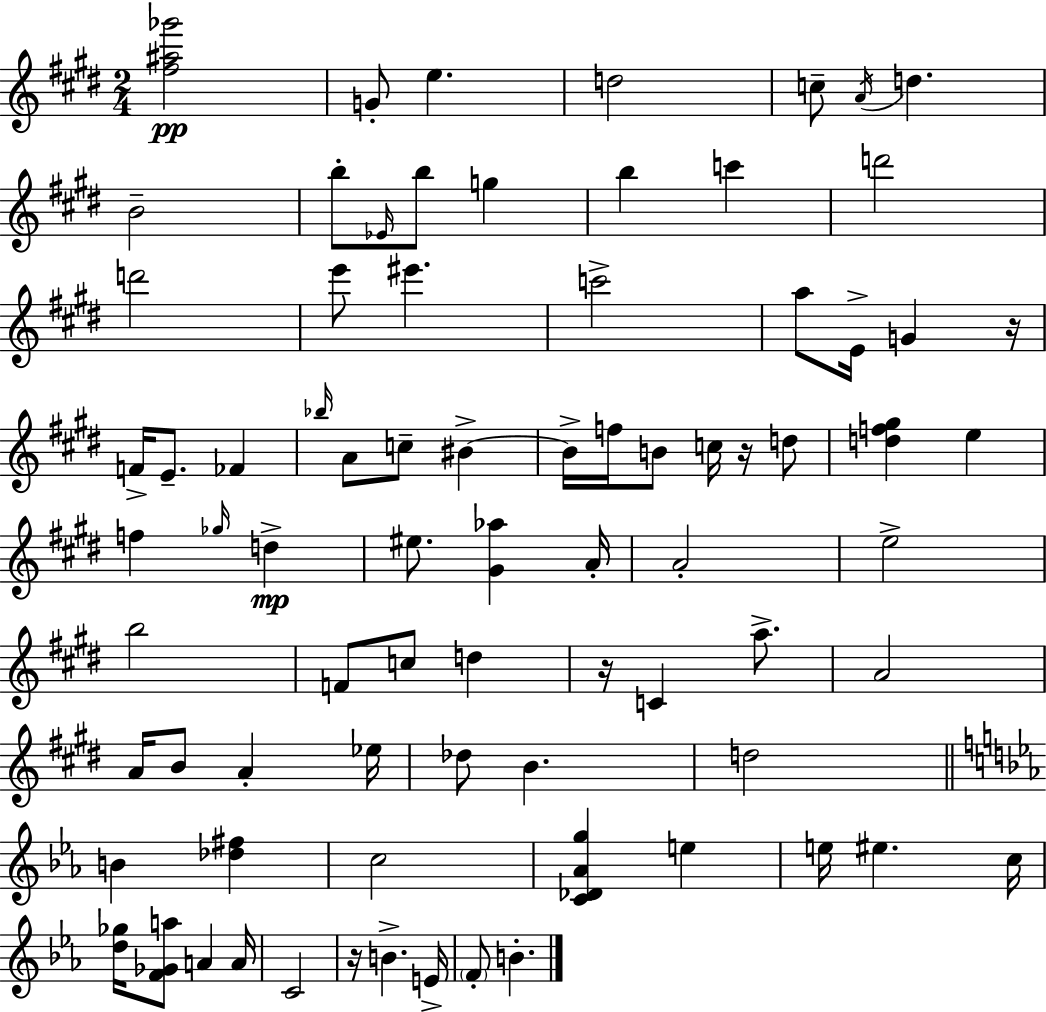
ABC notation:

X:1
T:
M:2/4
L:1/8
K:E
!pp![f^a_g']4 | .=G e3 | =d4 | !tenuto!=c {/A/2} =d3 |
!tenuto!B4 | .b {_E/2} b =g2 | b2 =c'2 | =d'4 |
=d'4 | e' ^e'3 | !accent!=c'4 | a !accent!E/2 =G2 z/2 |
!accent!=F/2 !tenuto!E3/2 _F2 | {_b/2} A !tenuto!=c !accent!^B2- | !accent!^B/2 =f/2 =B =c/2 z/2 =d | [=d=fg]2 e2 |
=f2 {_g/2} !mp!!accent!=d2 | ^e3/2 [G_a]2 .=A/2 | .A4 | !accent!e4 |
b4 | =F =c =d2 | z/2 =C2 !accent!a3/2 | A4 |
A/2 B .A2 _e/2 | _d B3 | =d4 ||
K:Eb
=B2 [_d^f]2 | c4 | [C_DAg]2 =e2 | =e/2 ^e3 c/2 |
[d_g]/2 [F_G=a] =A2 =A/2 | C4 | z/2 !accent!=B3 !accent!=E/2 | .F .=B3 |]